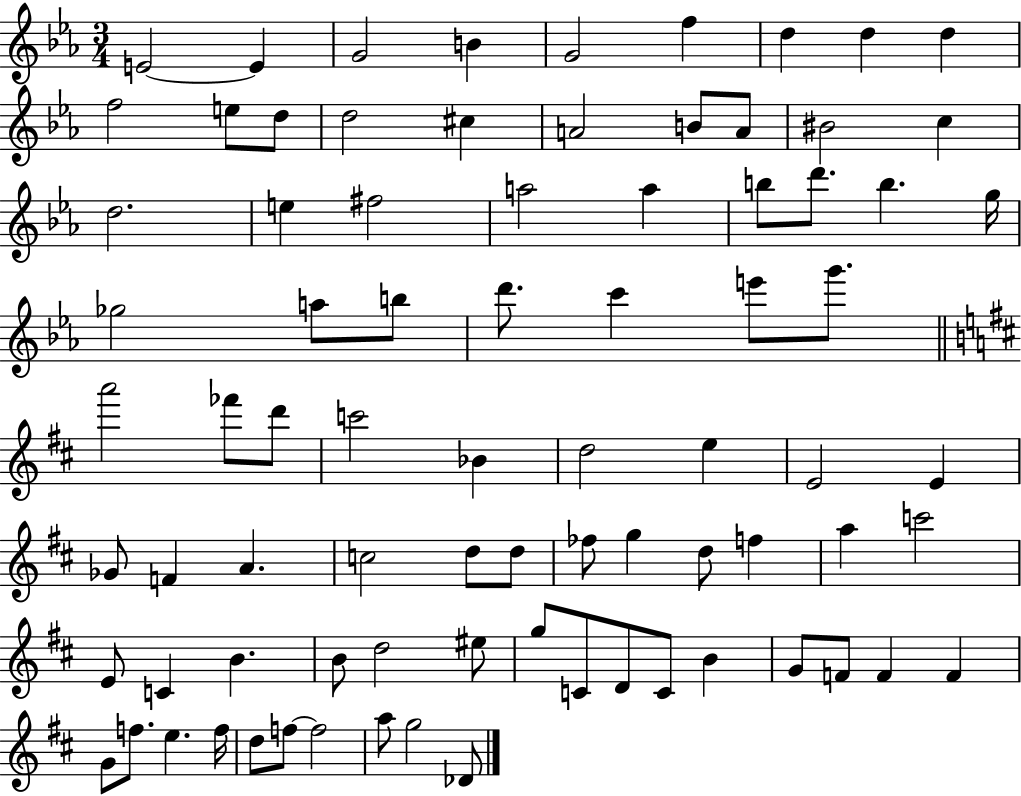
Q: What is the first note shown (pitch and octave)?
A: E4